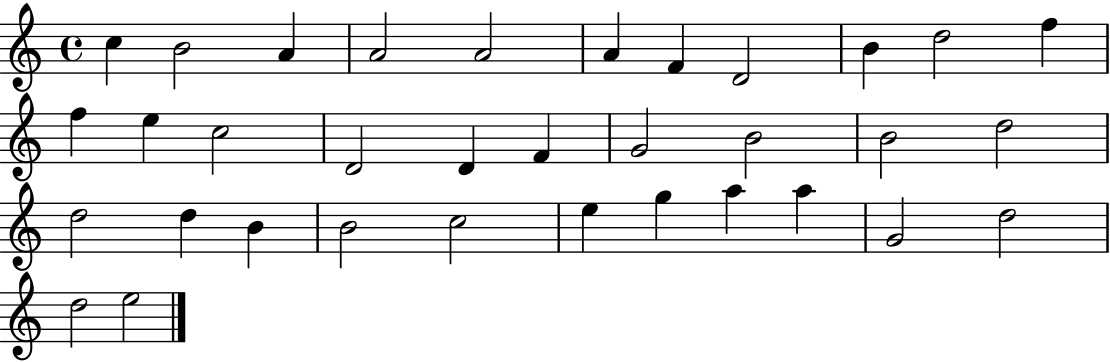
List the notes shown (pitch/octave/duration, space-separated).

C5/q B4/h A4/q A4/h A4/h A4/q F4/q D4/h B4/q D5/h F5/q F5/q E5/q C5/h D4/h D4/q F4/q G4/h B4/h B4/h D5/h D5/h D5/q B4/q B4/h C5/h E5/q G5/q A5/q A5/q G4/h D5/h D5/h E5/h